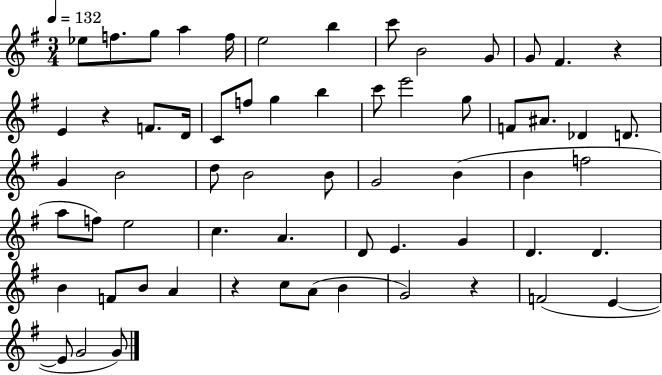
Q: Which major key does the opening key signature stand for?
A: G major